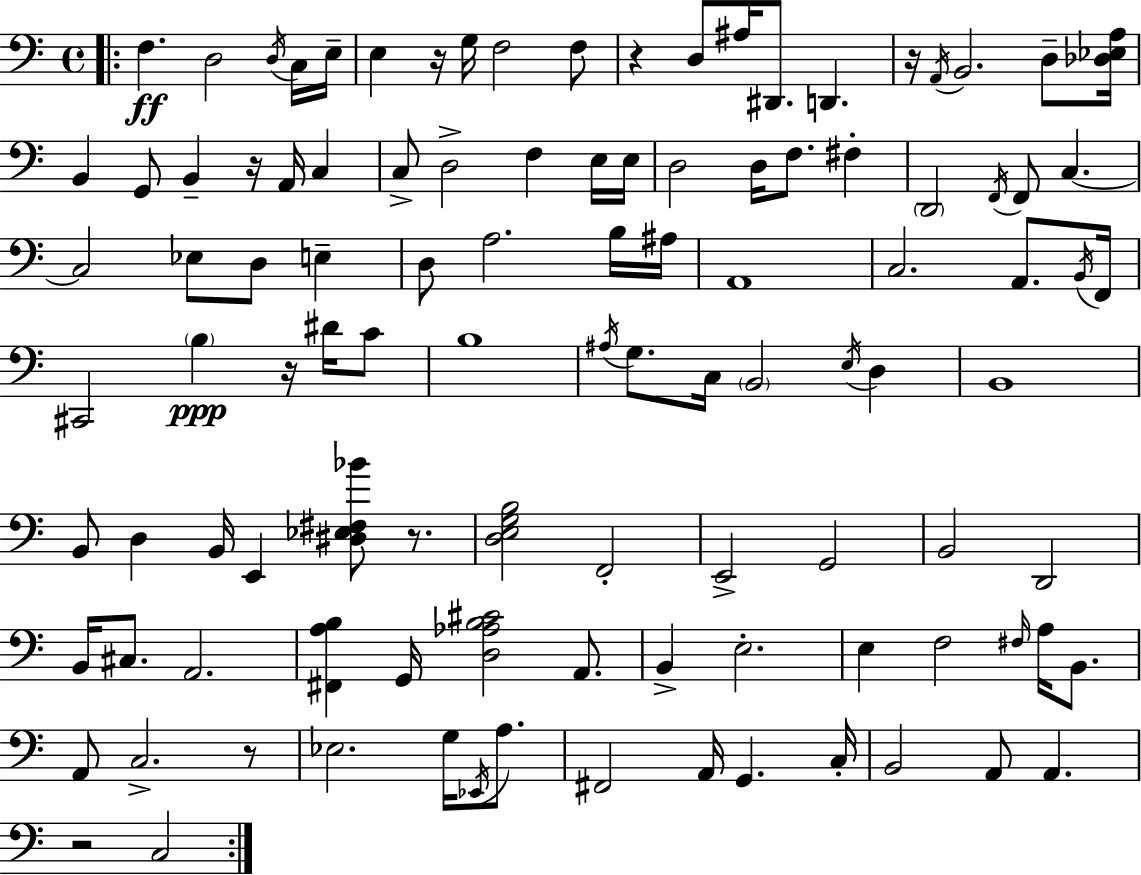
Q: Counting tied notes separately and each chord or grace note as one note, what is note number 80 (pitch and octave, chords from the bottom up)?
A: E3